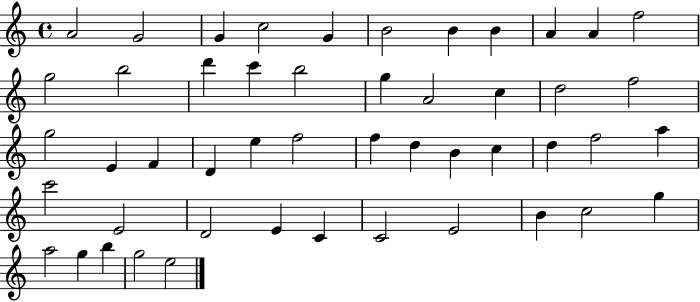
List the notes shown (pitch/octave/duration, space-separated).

A4/h G4/h G4/q C5/h G4/q B4/h B4/q B4/q A4/q A4/q F5/h G5/h B5/h D6/q C6/q B5/h G5/q A4/h C5/q D5/h F5/h G5/h E4/q F4/q D4/q E5/q F5/h F5/q D5/q B4/q C5/q D5/q F5/h A5/q C6/h E4/h D4/h E4/q C4/q C4/h E4/h B4/q C5/h G5/q A5/h G5/q B5/q G5/h E5/h